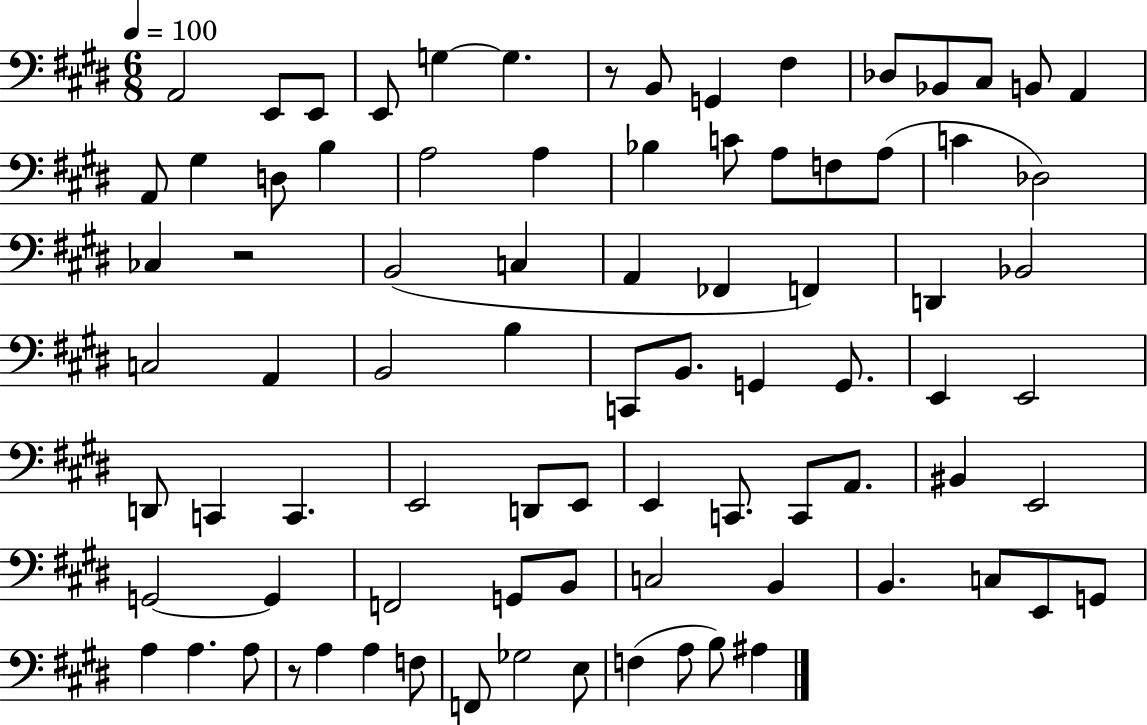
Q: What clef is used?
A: bass